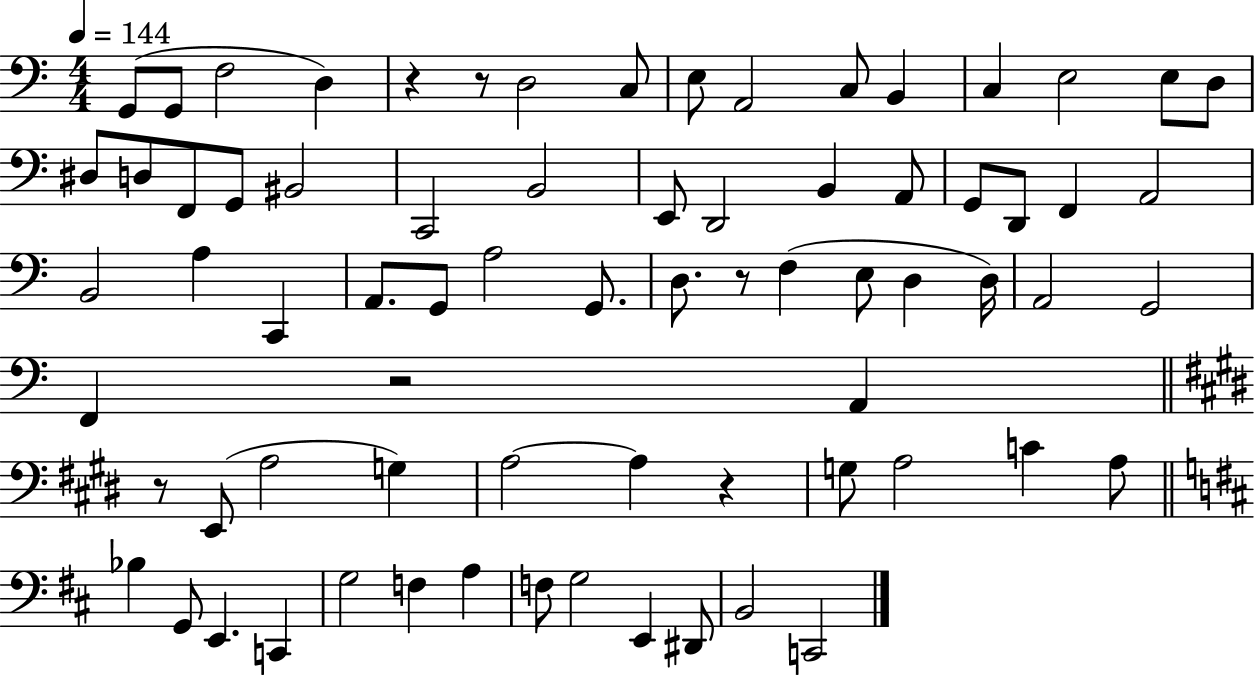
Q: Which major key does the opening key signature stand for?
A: C major